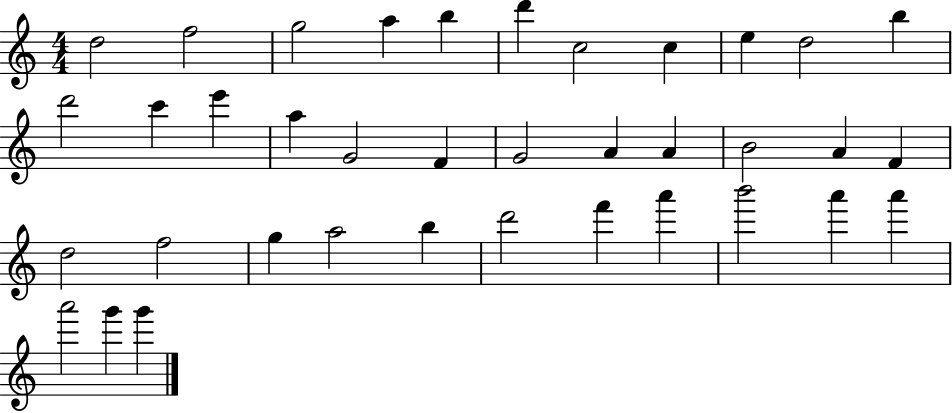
D5/h F5/h G5/h A5/q B5/q D6/q C5/h C5/q E5/q D5/h B5/q D6/h C6/q E6/q A5/q G4/h F4/q G4/h A4/q A4/q B4/h A4/q F4/q D5/h F5/h G5/q A5/h B5/q D6/h F6/q A6/q B6/h A6/q A6/q A6/h G6/q G6/q